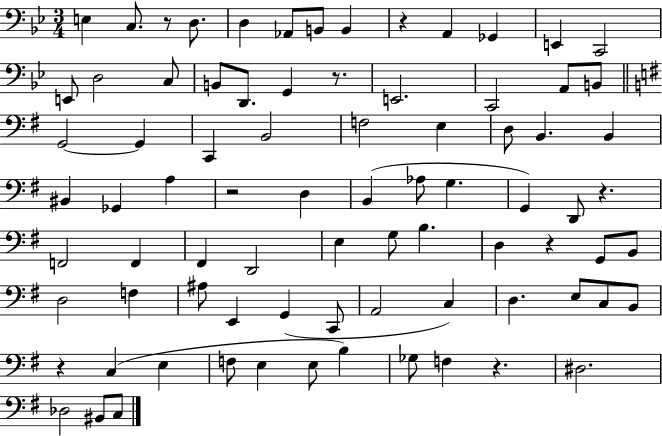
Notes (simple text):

E3/q C3/e. R/e D3/e. D3/q Ab2/e B2/e B2/q R/q A2/q Gb2/q E2/q C2/h E2/e D3/h C3/e B2/e D2/e. G2/q R/e. E2/h. C2/h A2/e B2/e G2/h G2/q C2/q B2/h F3/h E3/q D3/e B2/q. B2/q B#2/q Gb2/q A3/q R/h D3/q B2/q Ab3/e G3/q. G2/q D2/e R/q. F2/h F2/q F#2/q D2/h E3/q G3/e B3/q. D3/q R/q G2/e B2/e D3/h F3/q A#3/e E2/q G2/q C2/e A2/h C3/q D3/q. E3/e C3/e B2/e R/q C3/q E3/q F3/e E3/q E3/e B3/q Gb3/e F3/q R/q. D#3/h. Db3/h B#2/e C3/e